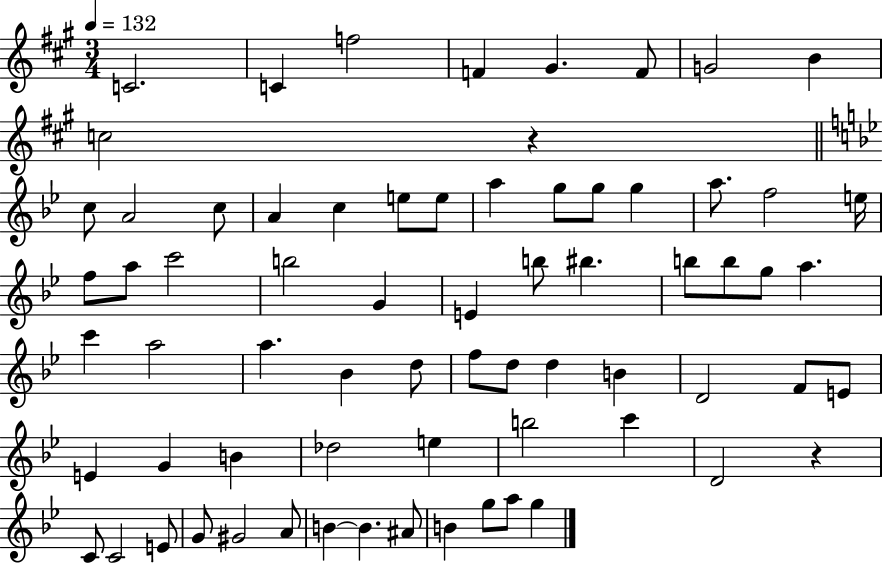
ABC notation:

X:1
T:
M:3/4
L:1/8
Q:1/4=132
K:A
=C6 | =C2 =f4 | =F2 G3 =F | =G4 B2 |
=c4 z2 ||
K:Gm
c A4 c | A2 c2 =e =e | a2 g g g2 | a3/2 f4 =e/2 |
f a c'4 | =b4 G2 | =E2 =b ^b3 | =b =b g a3 |
c'2 a4 | a3 B2 d | f d d2 =B2 | D4 F =E |
=E2 G2 =B2 | _d4 =e2 | =b4 c'2 | D4 z2 |
C C4 =E | G ^G4 A | =B2- =B3 ^A | =B2 g a g2 |]